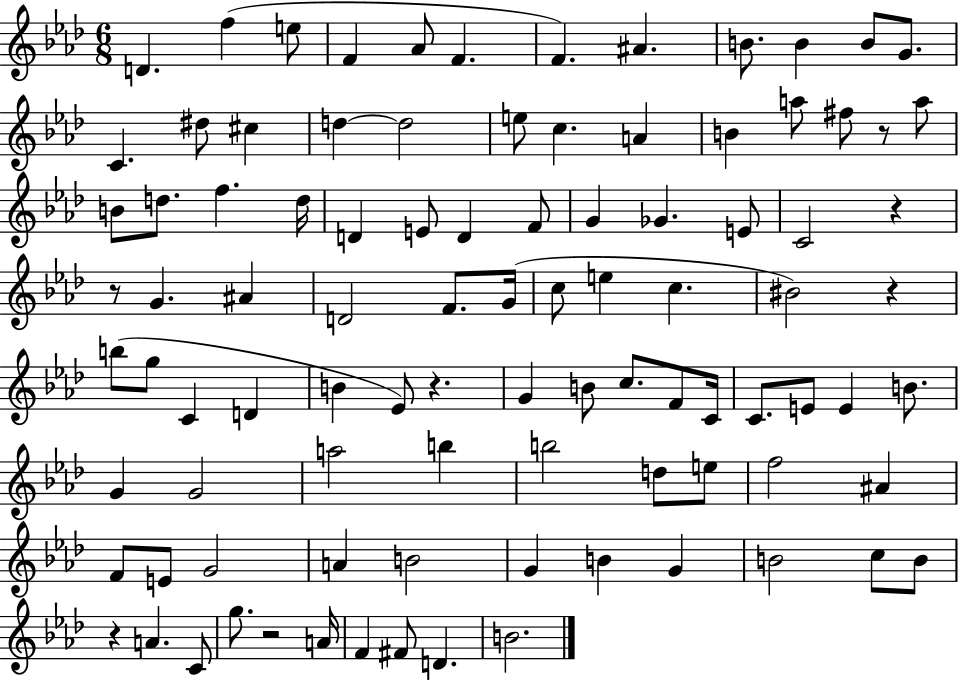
{
  \clef treble
  \numericTimeSignature
  \time 6/8
  \key aes \major
  d'4. f''4( e''8 | f'4 aes'8 f'4. | f'4.) ais'4. | b'8. b'4 b'8 g'8. | \break c'4. dis''8 cis''4 | d''4~ d''2 | e''8 c''4. a'4 | b'4 a''8 fis''8 r8 a''8 | \break b'8 d''8. f''4. d''16 | d'4 e'8 d'4 f'8 | g'4 ges'4. e'8 | c'2 r4 | \break r8 g'4. ais'4 | d'2 f'8. g'16( | c''8 e''4 c''4. | bis'2) r4 | \break b''8( g''8 c'4 d'4 | b'4 ees'8) r4. | g'4 b'8 c''8. f'8 c'16 | c'8. e'8 e'4 b'8. | \break g'4 g'2 | a''2 b''4 | b''2 d''8 e''8 | f''2 ais'4 | \break f'8 e'8 g'2 | a'4 b'2 | g'4 b'4 g'4 | b'2 c''8 b'8 | \break r4 a'4. c'8 | g''8. r2 a'16 | f'4 fis'8 d'4. | b'2. | \break \bar "|."
}